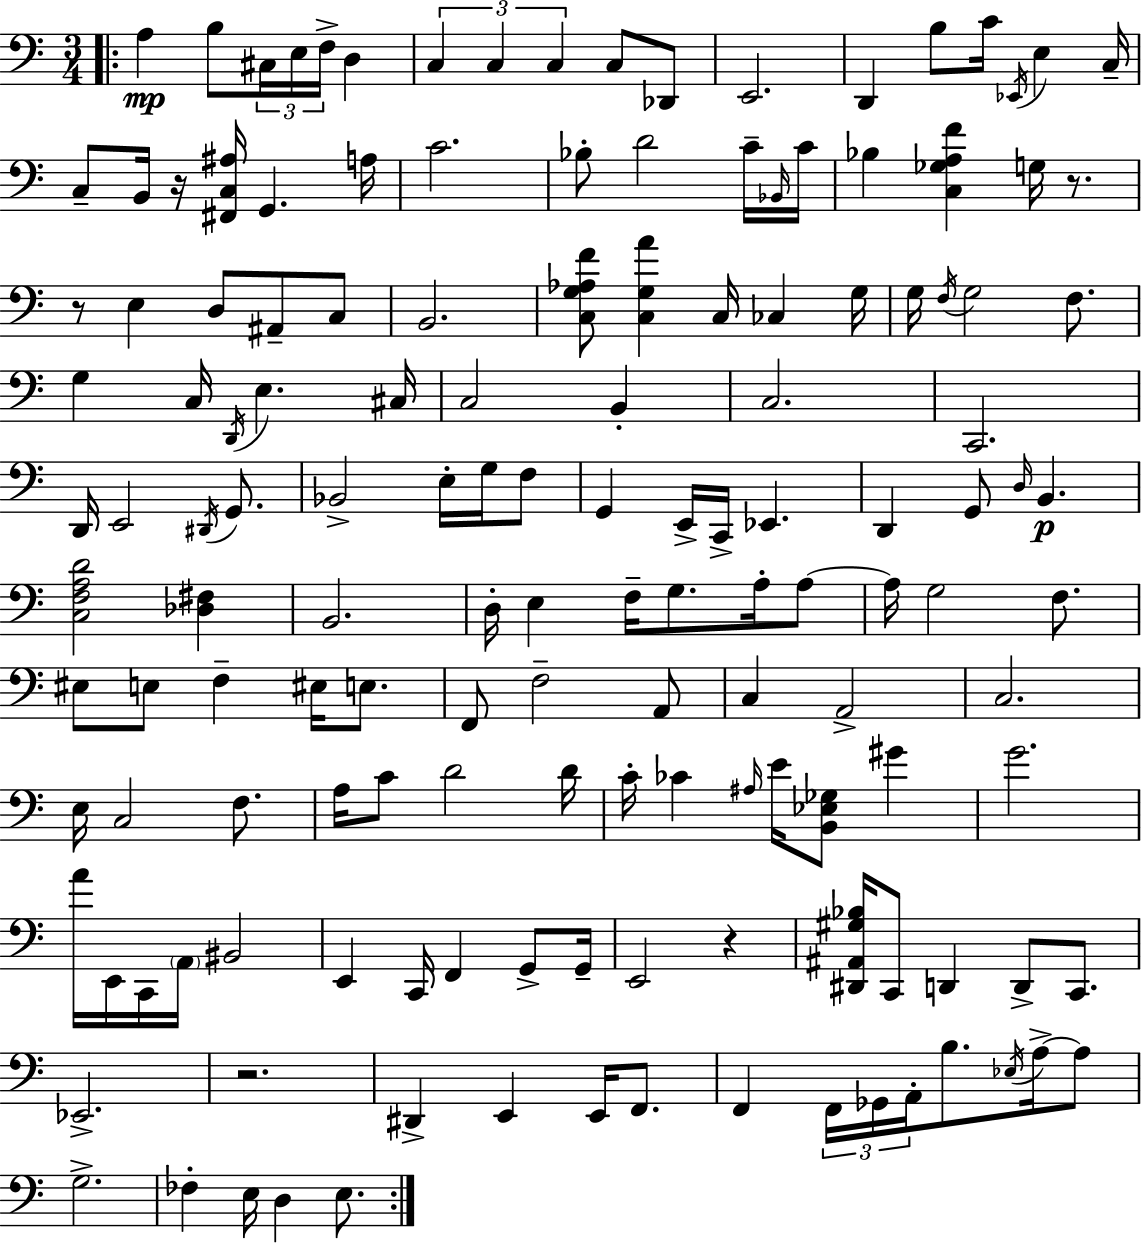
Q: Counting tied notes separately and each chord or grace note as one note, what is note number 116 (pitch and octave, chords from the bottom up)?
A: F2